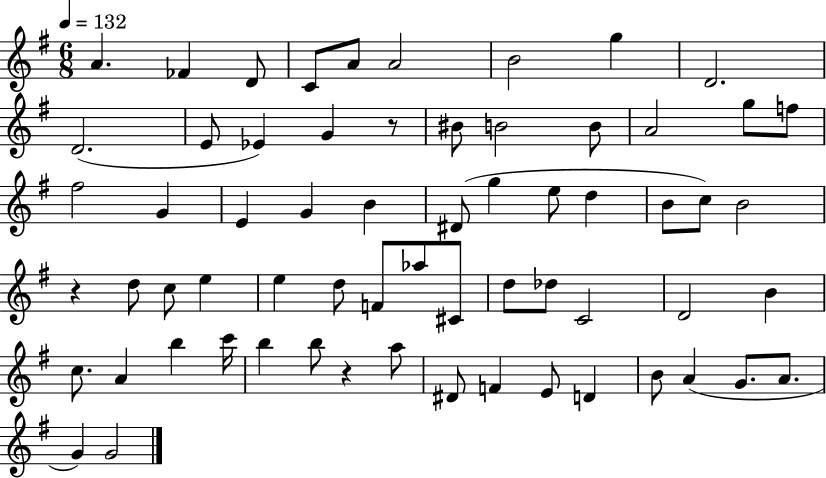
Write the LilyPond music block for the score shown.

{
  \clef treble
  \numericTimeSignature
  \time 6/8
  \key g \major
  \tempo 4 = 132
  a'4. fes'4 d'8 | c'8 a'8 a'2 | b'2 g''4 | d'2. | \break d'2.( | e'8 ees'4) g'4 r8 | bis'8 b'2 b'8 | a'2 g''8 f''8 | \break fis''2 g'4 | e'4 g'4 b'4 | dis'8( g''4 e''8 d''4 | b'8 c''8) b'2 | \break r4 d''8 c''8 e''4 | e''4 d''8 f'8 aes''8 cis'8 | d''8 des''8 c'2 | d'2 b'4 | \break c''8. a'4 b''4 c'''16 | b''4 b''8 r4 a''8 | dis'8 f'4 e'8 d'4 | b'8 a'4( g'8. a'8. | \break g'4) g'2 | \bar "|."
}